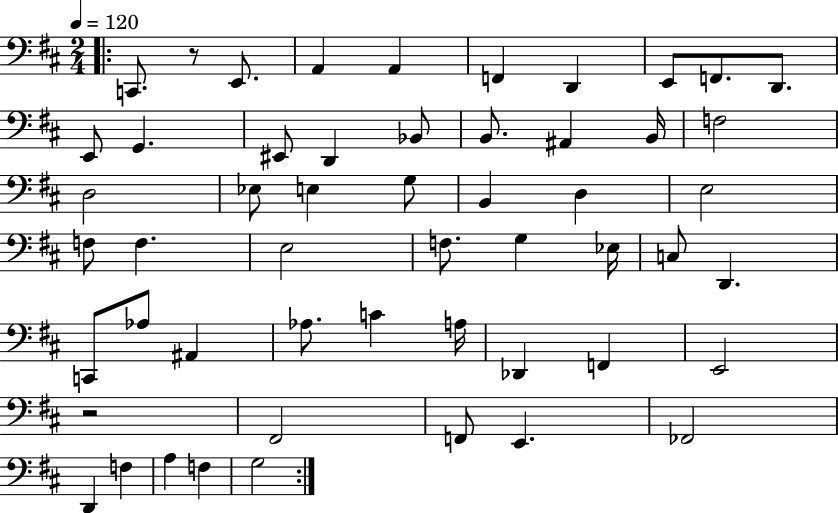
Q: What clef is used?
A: bass